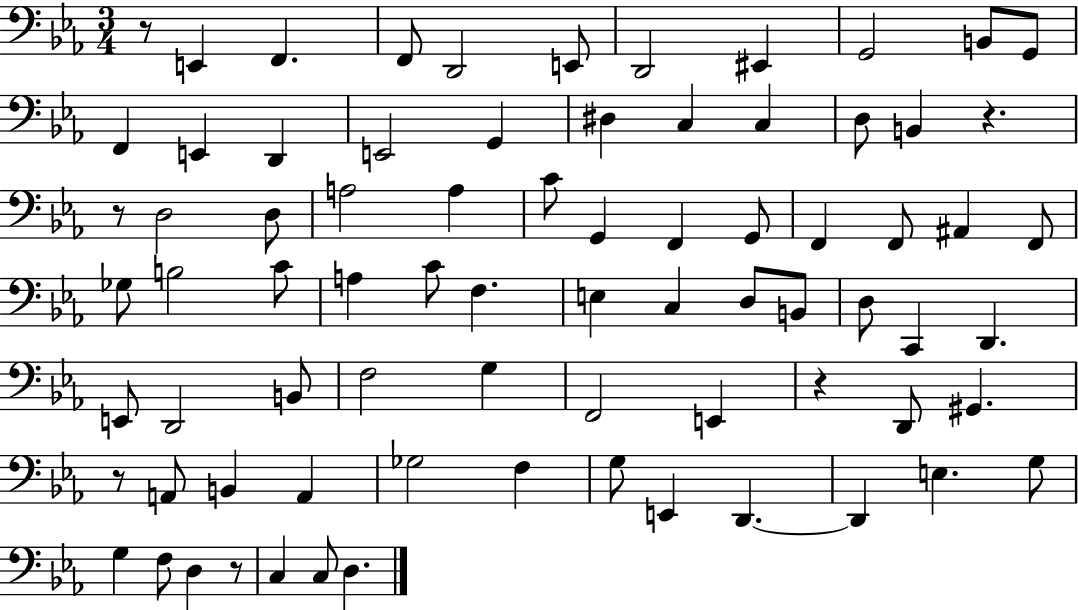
X:1
T:
M:3/4
L:1/8
K:Eb clef=bass
z =E,,2 F,,3 | F,, D,,4 =E,, | D,,4 ^E,,2 | G,,4 =B,, G,, |
F,,2 =E,,2 D,,2 | =E,,4 G,,2 | ^D,2 C,2 C,2 | D, =B,,2 z3 |
z D,4 D, | =A,4 =A,2 | C G,,2 F,,2 G,, | F,,2 F,, ^A,,2 F,, |
_G, =B,4 C | =A,2 C F,3 | =E,2 C,2 D, =B,, | D, C,,2 D,,3 |
=E,, D,,4 =B,, | F,4 G,2 | F,,4 =E,,2 | z2 D,, ^G,,3 |
z =A,, =B,,2 =A,,2 | _G,4 F,2 | G, =E,,2 D,,3- | D,,2 =E,3 G, |
G,2 F, D,2 z | C,2 C, D,3 |]